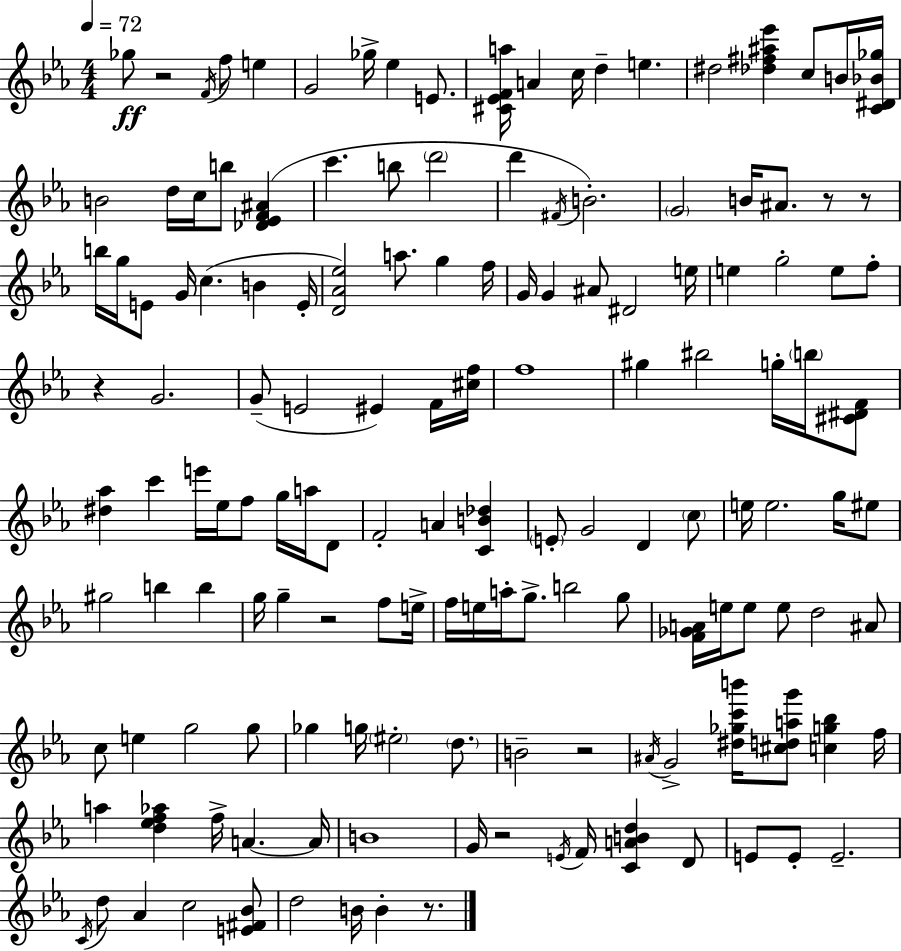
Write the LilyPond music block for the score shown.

{
  \clef treble
  \numericTimeSignature
  \time 4/4
  \key ees \major
  \tempo 4 = 72
  ges''8\ff r2 \acciaccatura { f'16 } f''8 e''4 | g'2 ges''16-> ees''4 e'8. | <cis' ees' f' a''>16 a'4 c''16 d''4-- e''4. | dis''2 <des'' fis'' ais'' ees'''>4 c''8 b'16 <c' dis' bes' ges''>16 | \break b'2 d''16 c''16 b''8 <des' ees' f' ais'>4( | c'''4. b''8 \parenthesize d'''2 | d'''4 \acciaccatura { fis'16 }) b'2.-. | \parenthesize g'2 b'16 ais'8. r8 r8 | \break b''16 g''16 e'8 g'16 c''4.( b'4 e'16-. | <d' aes' ees''>2) a''8. g''4 f''16 | g'16 g'4 ais'8 dis'2 e''16 | e''4 g''2-. e''8 f''8-. | \break r4 g'2. | g'8--( e'2 eis'4) f'16 <cis'' f''>16 | f''1 | gis''4 bis''2 g''16-. \parenthesize b''16 <cis' dis' f'>8 | \break <dis'' aes''>4 c'''4 e'''16 ees''16 f''8 g''16 a''16 d'8 | f'2-. a'4 <c' b' des''>4 | \parenthesize e'8-. g'2 d'4 \parenthesize c''8 | e''16 e''2. g''16 eis''8 | \break gis''2 b''4 b''4 | g''16 g''4-- r2 f''8 e''16-> | f''16 e''16 a''16-. g''8.-> b''2 g''8 | <f' ges' a'>16 e''16 e''8 e''8 d''2 ais'8 | \break c''8 e''4 g''2 g''8 | ges''4 g''16 \parenthesize eis''2-. \parenthesize d''8. | b'2-- r2 | \acciaccatura { ais'16 } g'2-> <dis'' ges'' c''' b'''>16 <cis'' d'' a'' g'''>8 <c'' g'' bes''>4 f''16 | \break a''4 <d'' ees'' f'' aes''>4 f''16-> a'4.~ a'16 | b'1 | g'16 r2 \acciaccatura { e'16 } f'16 <c' a' b' d''>4 d'8 | e'8 e'8-. e'2.-- | \break \acciaccatura { c'16 } d''8 aes'4 c''2 <e' fis' bes'>8 | d''2 b'16 b'4-. r8. | \bar "|."
}